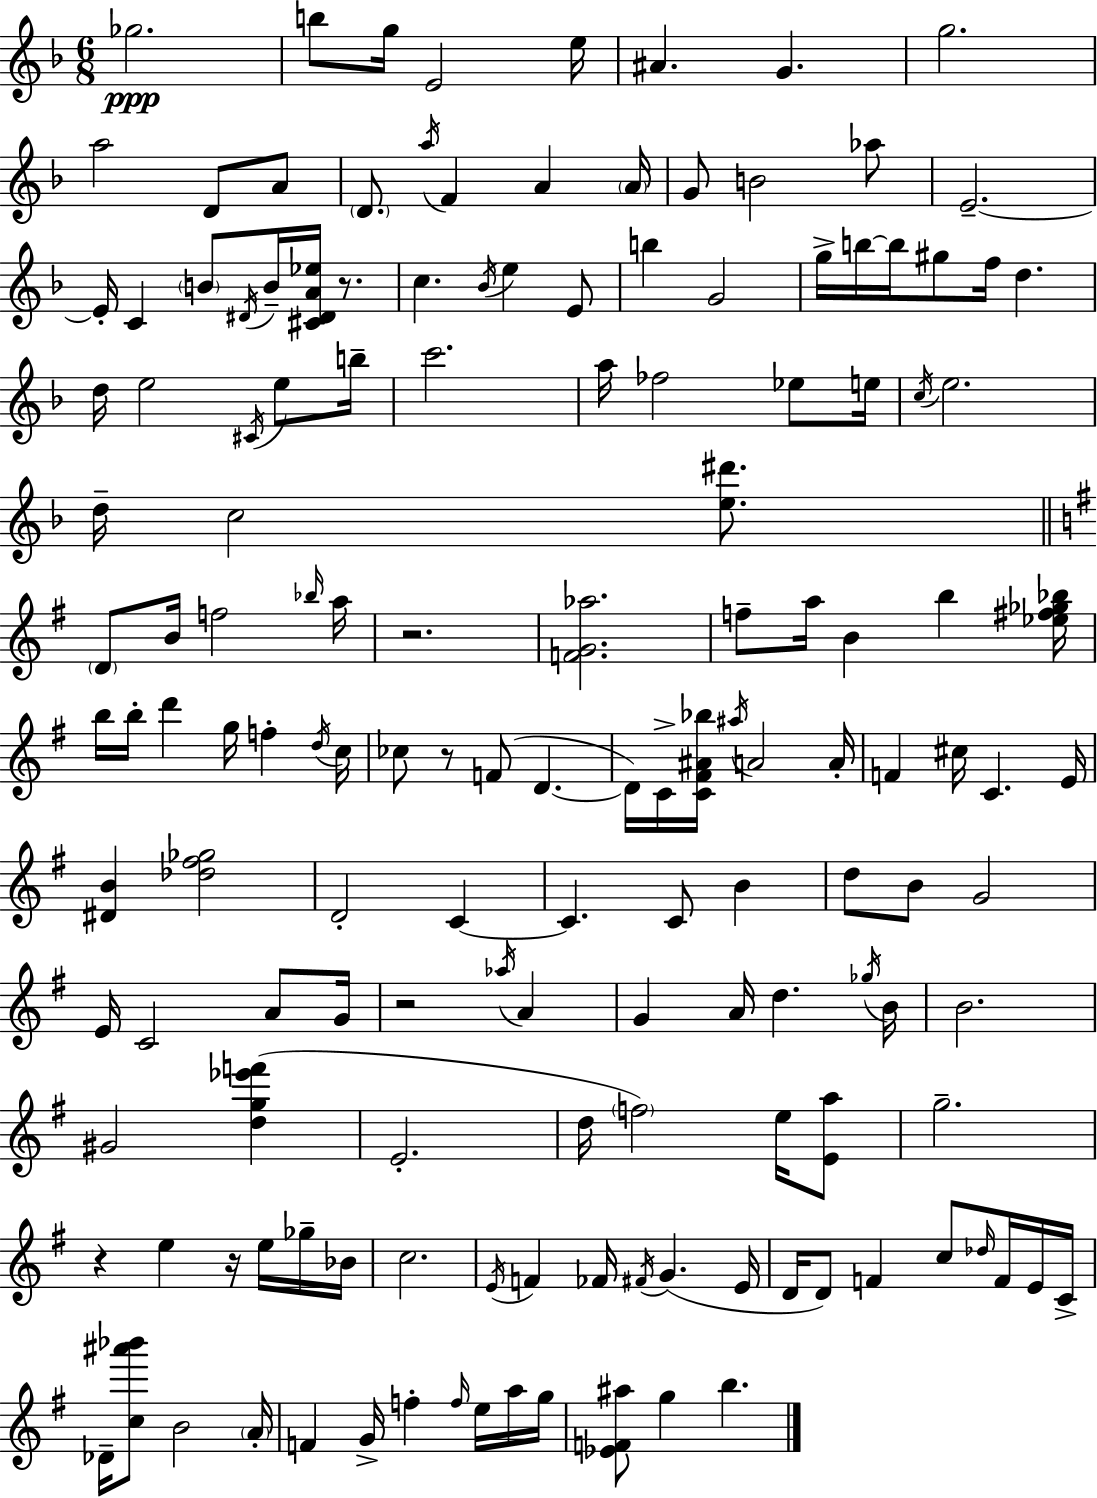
X:1
T:
M:6/8
L:1/8
K:F
!ppp!_g6 | =b g/2 E4 e/2 | ^A3 G3 | g6 |
a4 D A | D3/2 {/a/2} F2 A2 A/2 | G =B4 _a | !tenuto!E6- |
.E/2 C2 =B {/^D/2} !tenuto!=B/2 [^C^DA_e]/2 z3/2 | c3 {/B/2} e2 E | =b2 G4 | !accent!g/2 =b/2- =b/2 ^g f/2 d3 |
d/2 e4 {/^C/2} e !tenuto!=b/2 | c'6 | a/2 _f4 _e =e/2 | {/c/2} e6 |
!tenuto!d/2 c4 [e^d']3/2 ||
K:G
D B/2 =f4 {_b/2} a/2 | z6 | [=FG_a]6 | !tenuto!=f a/2 B2 b2 [_e^f_g_b]/2 |
b/2 .b/2 d'2 g/2 .=f2 {/d/2} c/2 | _c z (=F D3- | D/2) !accent!C/2 [CF^A_b]/2 {/^a/2} =A4 .=A/2 | =F2 ^c/2 =C3 E/2 |
[^DB]2 [_df_g]4 | .D4 C2- | C3 C B2 | d B G4 |
E/2 C4 A G/2 | z4 {/_a/2} =A2 | G2 A/2 d3 {/_g/2} B/2 | B6 |
^G4 ([d=g_e'=f']2 | .E6 | d/2 =f4) e/2 [Ea] | !tenuto!g6 |
z2 e2 z/2 e/2 !tenuto!_g/2 _B/2 | c6 | {/E/2} =F2 _F/2 {/^F/2} (G3 E/2 | D/2 D) =F2 c {_d/2} =F/2 E/2 !accent!C/2 |
!tenuto!_D/2 [c^a'_b'] =B4 .=A/2 | =F2 !accent!G/2 .=f2 {=f/2} e/2 a/2 g/2 | [_E=F^a] g2 b3 |]